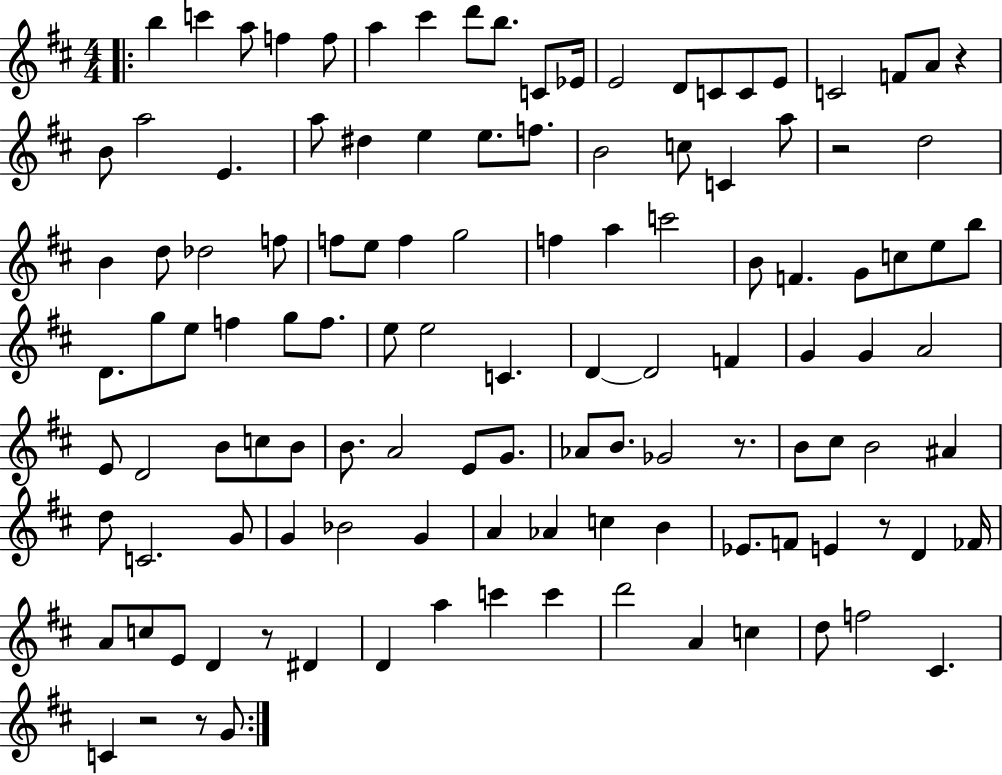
X:1
T:
M:4/4
L:1/8
K:D
|: b2 =c'2 a =f2 =f | a2 c'2 d' b3/2 =C _E/2 | E4 D =C =C E | =C4 =F A z2 |
B a4 E3 | a ^d2 e2 e3/2 =f3/2 | B4 =c =C2 a | z4 d4 |
B2 d _d4 =f | =f e =f2 g4 | =f2 a2 =c'4 | B =F3 G =c e b |
D3/2 g e =f2 g =f3/2 | e e4 =C3 | D2- D4 =F2 | G2 G2 A4 |
E D4 B =c B | B3/2 A4 E G3/2 | _A B3/2 _G4 z3/2 | B c B4 ^A2 |
d =C6 G | G2 _B4 G2 | A2 _A2 =c2 B2 | _E3/2 =F =E2 z D2 _F/2 |
A =c E D2 z ^D2 | D2 a2 =c'2 =c'2 | d'4 A2 =c2 | d =f4 C3 |
=C2 z4 z G :|